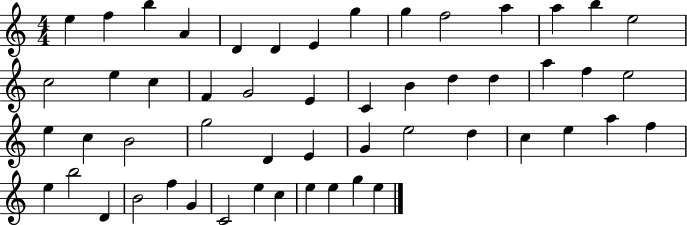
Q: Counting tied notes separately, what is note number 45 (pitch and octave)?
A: F5